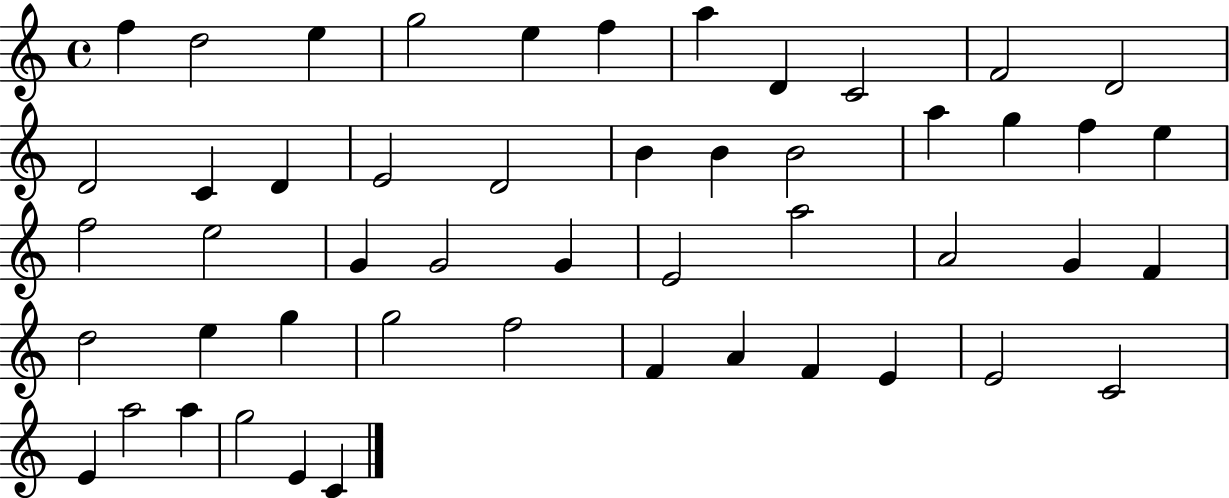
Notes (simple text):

F5/q D5/h E5/q G5/h E5/q F5/q A5/q D4/q C4/h F4/h D4/h D4/h C4/q D4/q E4/h D4/h B4/q B4/q B4/h A5/q G5/q F5/q E5/q F5/h E5/h G4/q G4/h G4/q E4/h A5/h A4/h G4/q F4/q D5/h E5/q G5/q G5/h F5/h F4/q A4/q F4/q E4/q E4/h C4/h E4/q A5/h A5/q G5/h E4/q C4/q